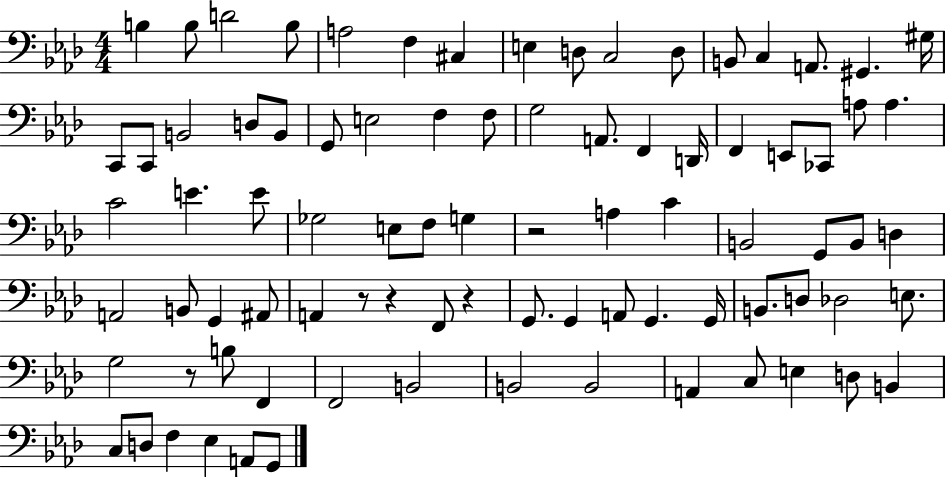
X:1
T:
M:4/4
L:1/8
K:Ab clef=bass
=B,2 =B, =D4 =B, | =A,4 F,2 ^C,2 | =E,2 =D, C,4 =D, | =B,, C,2 =A,,3/2 ^G,,3 ^G,/2 |
C,, C,, =B,,4 =D, =B,, | G,, =E,4 F,2 F, | G,4 =A,,3/2 F,,2 =D,,/2 | F,,2 =E,, _C,, =A, =A,3 |
C4 =E3 =E | _G,4 =E, F, =G,2 | z4 =A,2 C2 | =B,,4 G,, =B,, =D,2 |
=A,,4 =B,, G,,2 ^A,, | =A,,2 z z2 F,, z2 | G,,3/2 G,,2 =A,, G,,3 G,,/2 | =B,,3/2 =D, _D,4 =E,3/2 |
G,4 z =B, F,,2 | F,,4 =B,,4 | =B,,4 =B,,4 | =A,,2 C, =E,2 =D, =B,,2 |
C, =D, F,2 E,2 =A,, G,, |]